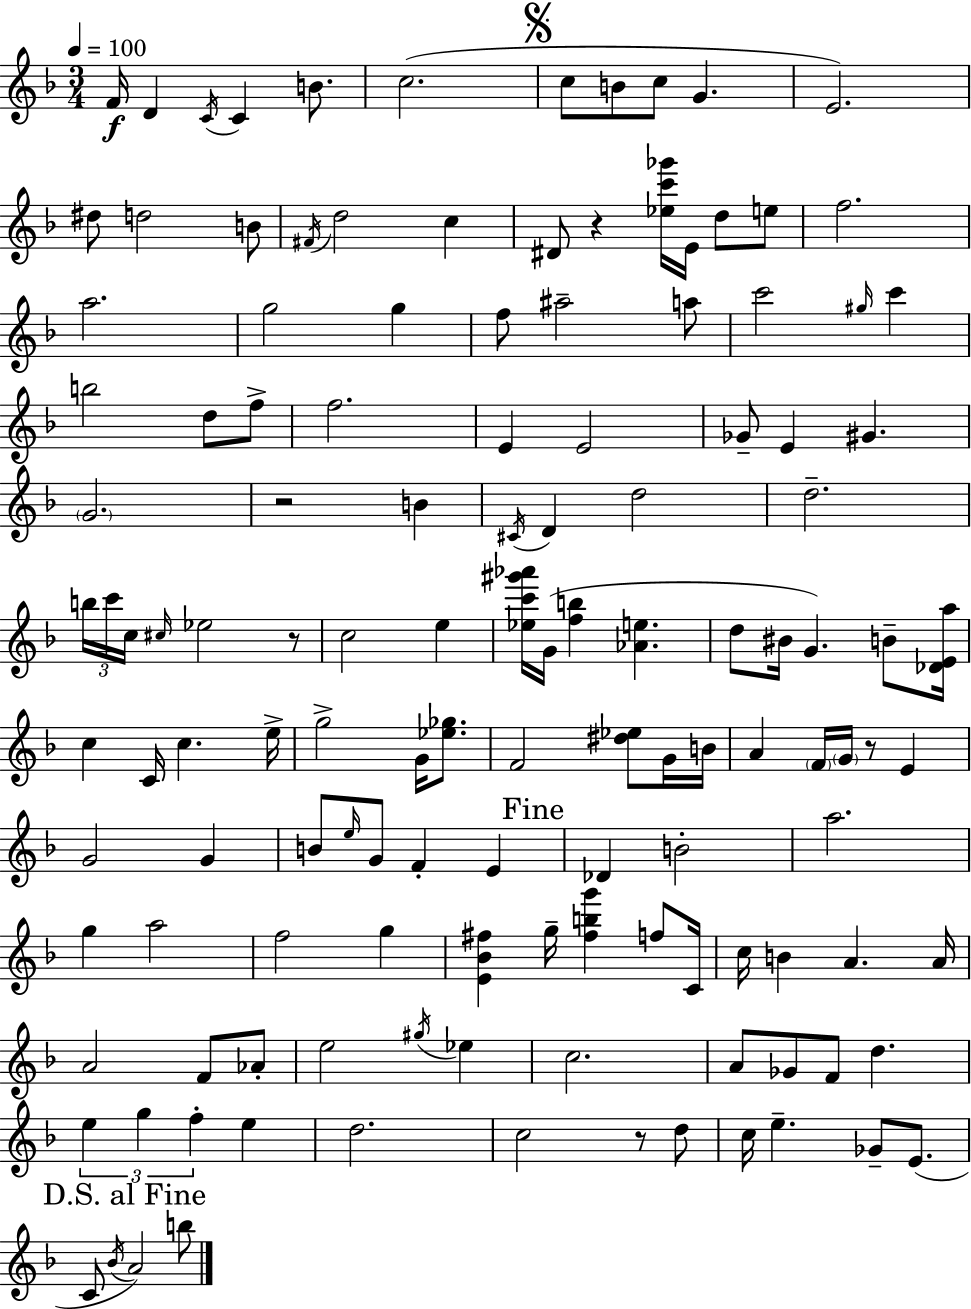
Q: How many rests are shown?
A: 5